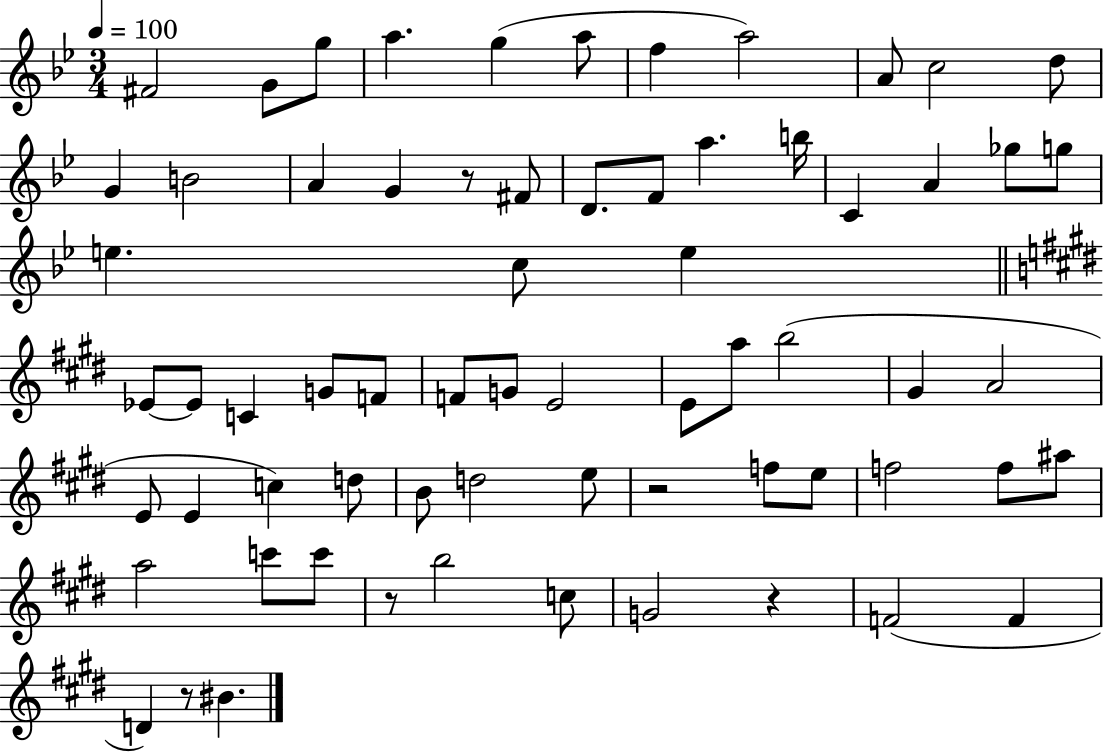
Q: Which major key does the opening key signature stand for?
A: Bb major